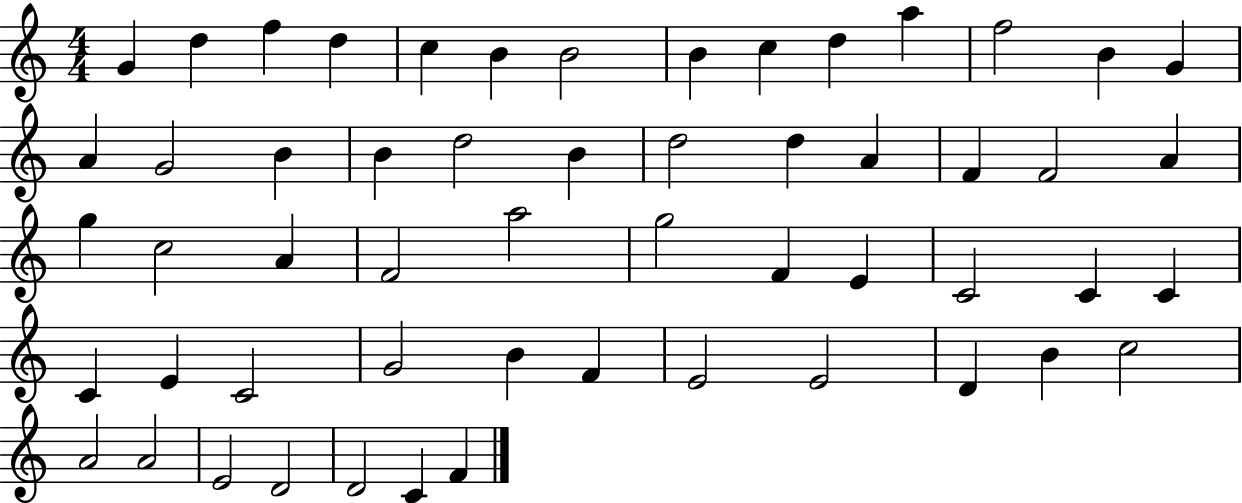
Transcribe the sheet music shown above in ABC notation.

X:1
T:
M:4/4
L:1/8
K:C
G2 d2 f2 d2 | c2 B2 B4 | B2 c2 d2 a2 | f4 B2 G2 |
A2 G4 B2 | B2 d4 B2 | d4 d2 A2 | F2 F4 A2 |
g2 c4 A2 | F4 a4 | g4 F2 E2 | C4 C2 C2 |
C2 E2 C4 | G4 B2 F2 | E4 E4 | D2 B2 c4 |
A4 A4 | E4 D4 | D4 C2 F2 |]